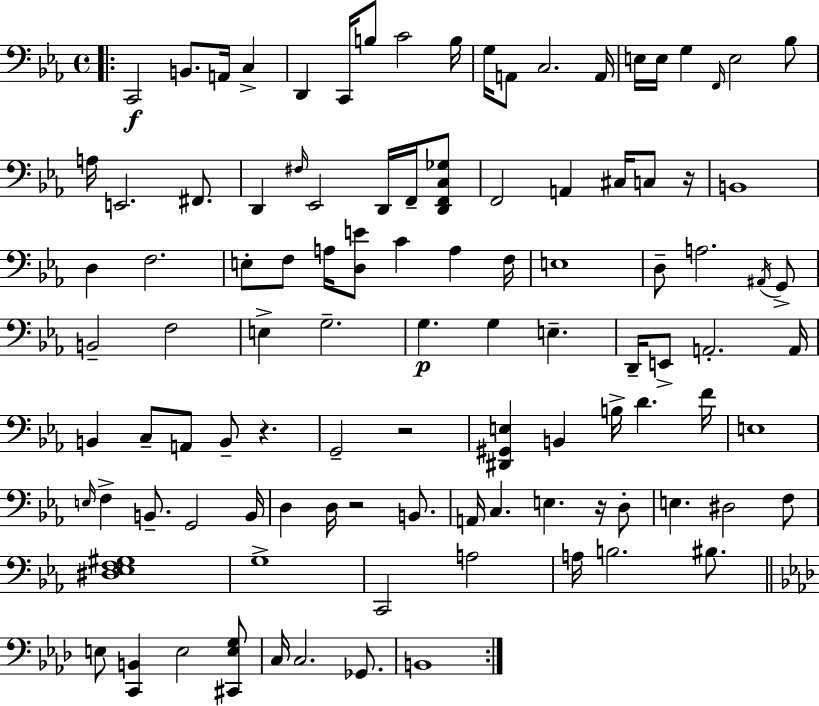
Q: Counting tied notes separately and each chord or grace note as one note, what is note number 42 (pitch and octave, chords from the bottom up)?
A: F3